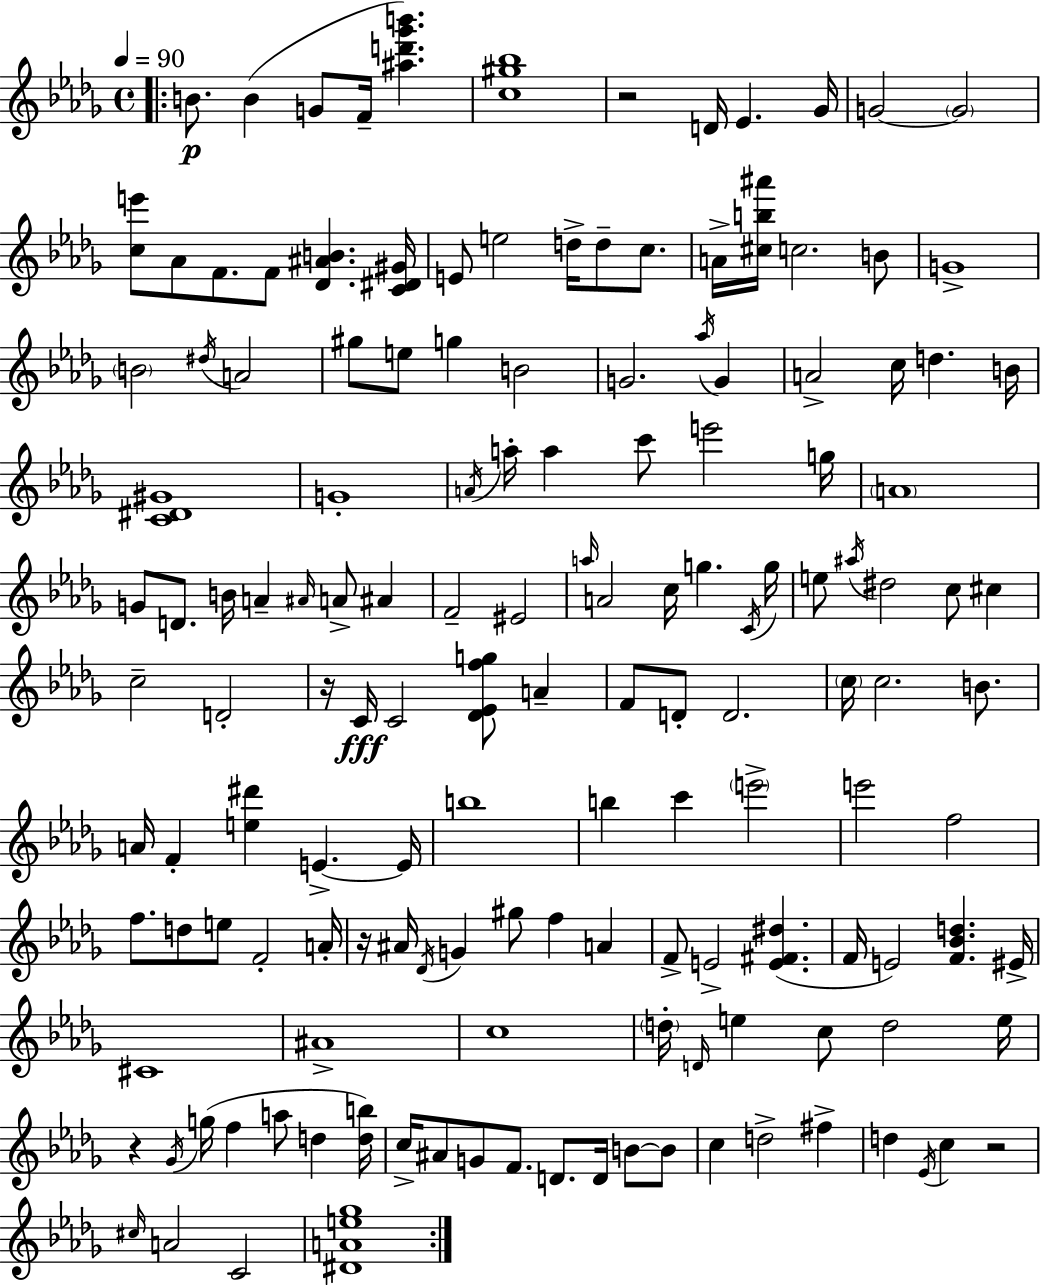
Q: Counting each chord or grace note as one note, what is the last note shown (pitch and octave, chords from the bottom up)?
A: [D#4,A4,E5,Gb5]